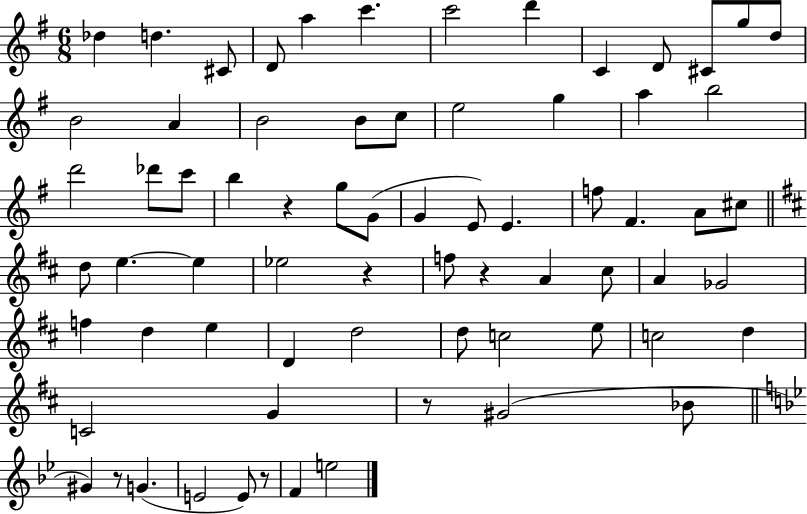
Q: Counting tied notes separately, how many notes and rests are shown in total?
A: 70